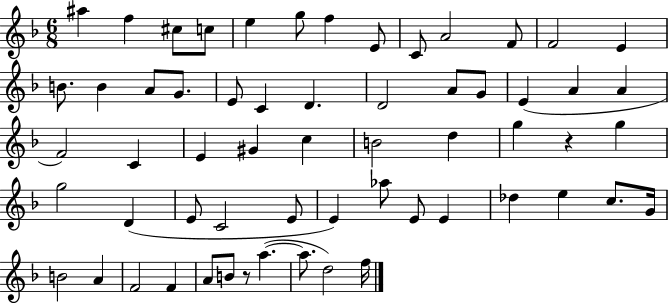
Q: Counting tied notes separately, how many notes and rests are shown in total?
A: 60